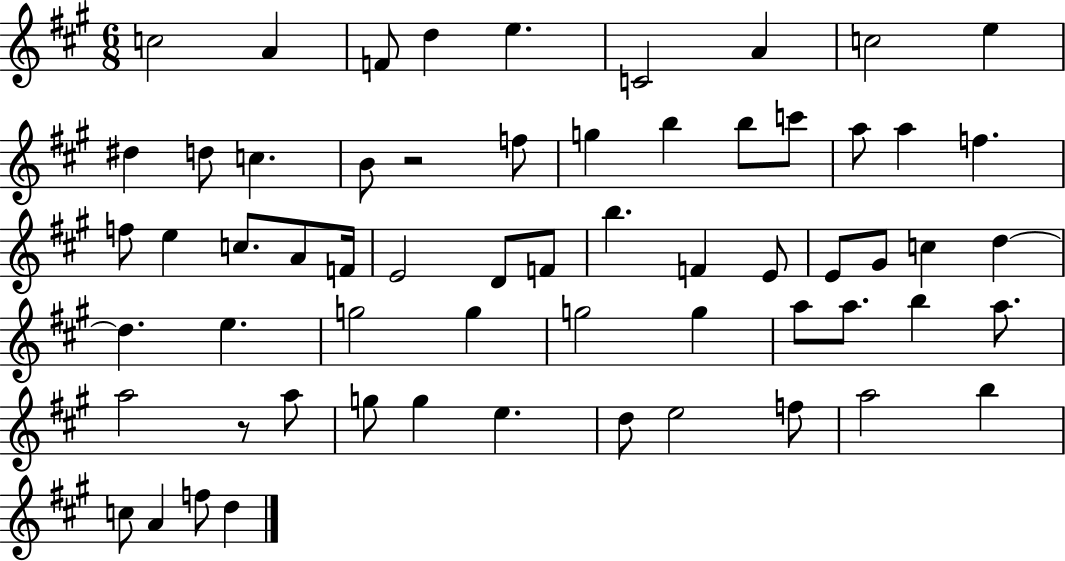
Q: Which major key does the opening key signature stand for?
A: A major